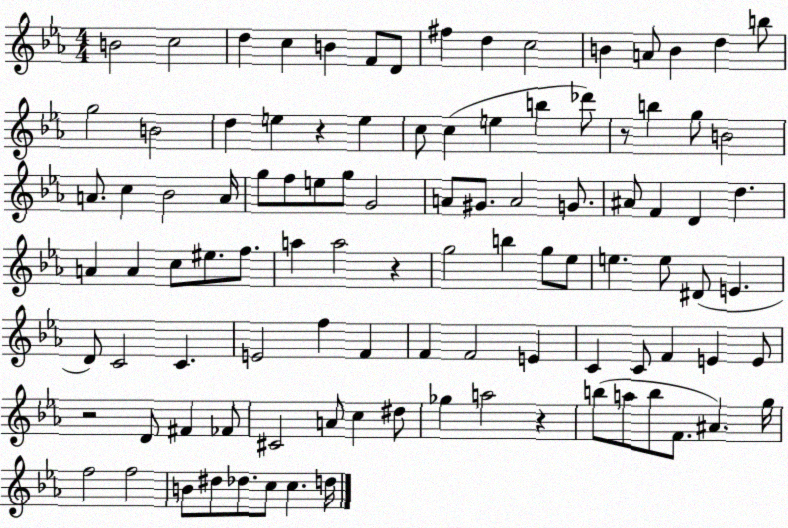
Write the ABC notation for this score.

X:1
T:
M:4/4
L:1/8
K:Eb
=B4 c4 | d2 c2 =B2 F D | ^f2 d2 c4 | =B2 =A =B2 d2 =b |
g4 =B4 | d2 =e2 z2 =e2 | c (c2 =e2 =b2 _d') | z =b2 g =B4 |
=A3/2 c2 B4 =A/2 | g f =e g G4 | =A ^G3/2 =A4 =G3/2 | ^A F2 D2 d3 |
=A2 =A2 c ^e3/2 f3/2 | =a2 =a4 z2 | g4 =b2 g e | =e3 =e (^D =E3 |
D) C4 C3 | =E4 f2 F2 | F2 F4 =E2 | C2 C F2 =E2 =E |
z4 D ^F2 _F | ^C4 =A =c2 ^d | _g2 =a4 z2 | (=b =a =b F3/2 ^A3) g/2 |
f4 f4 | =B ^d _d3/2 c c3 =d/2 |]